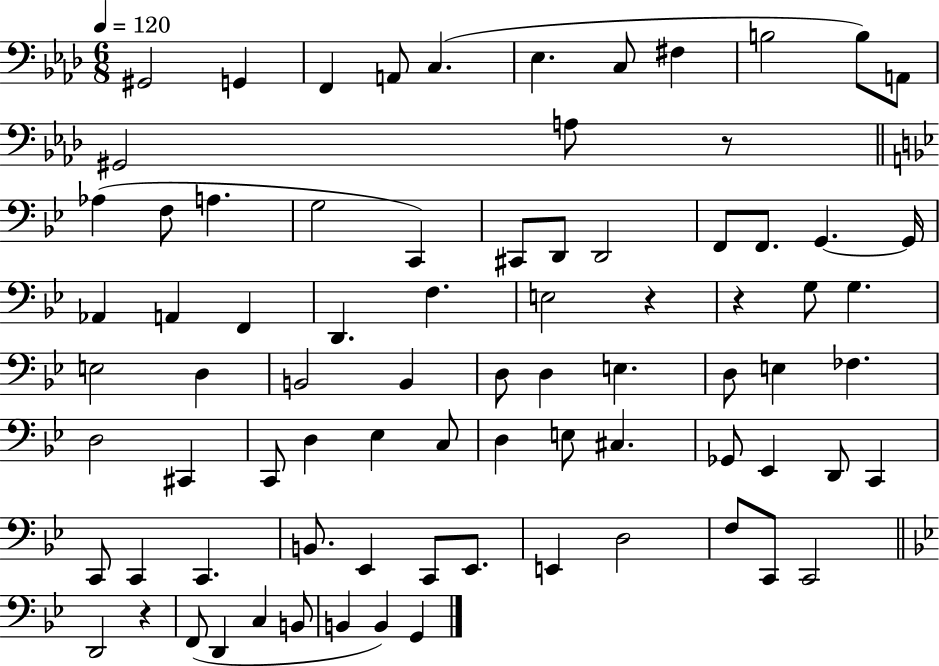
X:1
T:
M:6/8
L:1/8
Q:1/4=120
K:Ab clef=bass
^G,,4 =G,,2 | F,,2 =A,, (C,3 | E,3 C, ^F,2 | =B,4 =B,) =A,, |
^G,,4 =A, z ||
K:Bb clef=bass
(_A,2 F, =A,3 | G,4 C,,2) | ^C,, D,, D,,4 | F,, F,,3/2 G,,3- G,,/2 |
_A,,2 =A,,2 F,,2 | D,,3 F,3 | =E,4 z2 | z2 G, G,3 |
=E,4 D,2 | =B,,4 =B,,2 | D, D,2 =E,3 | D, =E,2 _F,3 |
D,4 ^C,,2 | C,, D,2 E,2 C, | D,2 =E, ^C,3 | _G,, E,,2 D,, C,,2 |
C,, C,,2 C,,3 | =B,,3/2 E,,2 C,, E,,3/2 | =E,,2 D,4 | F, C,, C,,4 ||
K:Bb clef=bass
D,,4 z2 | (F,, D,,2 C,2 =B,, | =B,,2 =B,,2) G,,2 |]